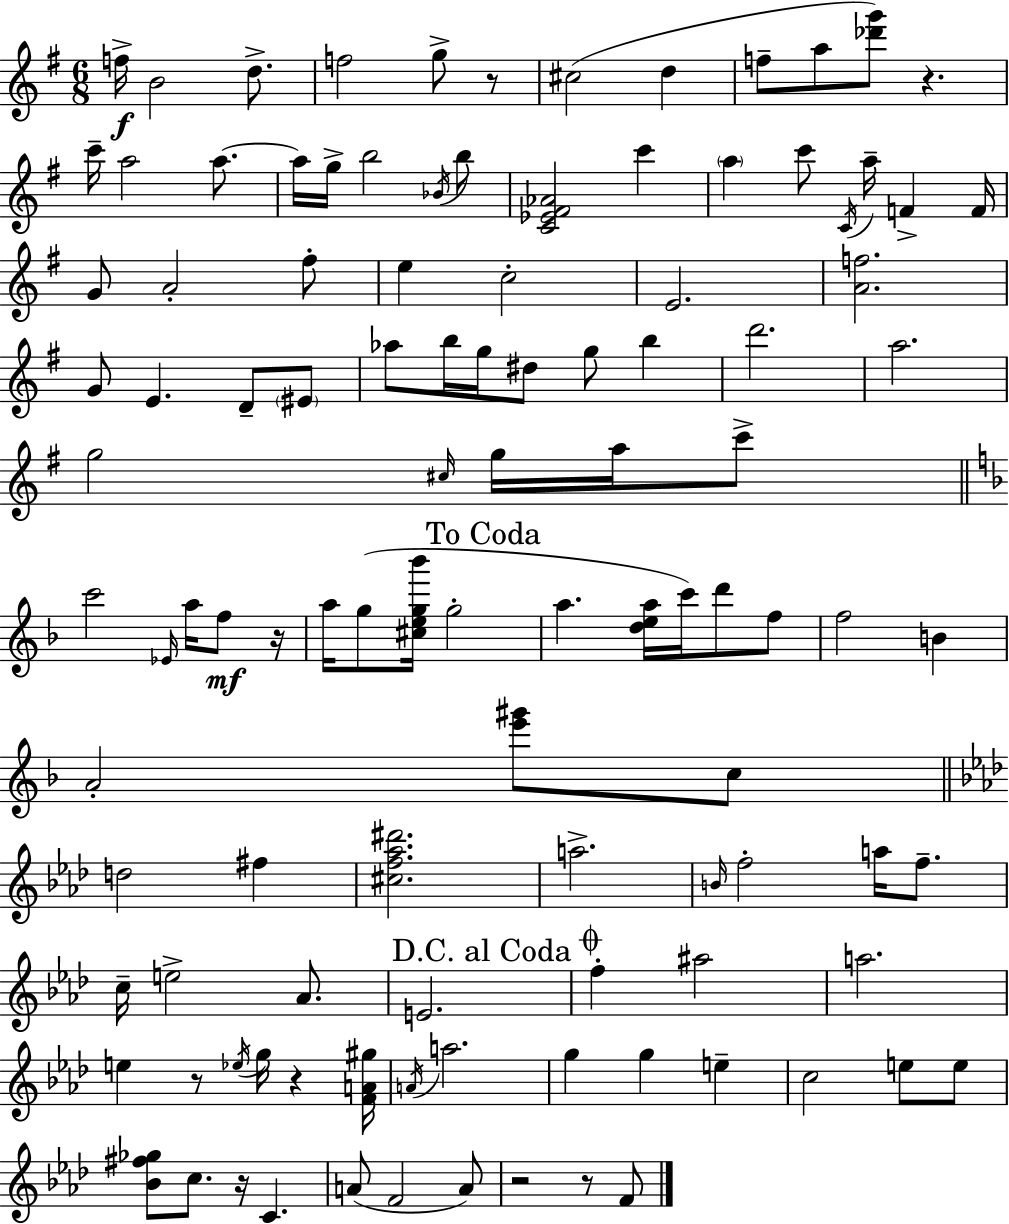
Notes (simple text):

F5/s B4/h D5/e. F5/h G5/e R/e C#5/h D5/q F5/e A5/e [Db6,G6]/e R/q. C6/s A5/h A5/e. A5/s G5/s B5/h {Bb4/s} B5/e [C4,Eb4,F#4,Ab4]/h C6/q A5/q C6/e {C4/s} A5/s F4/q F4/s G4/e A4/h F#5/e E5/q C5/h E4/h. [A4,F5]/h. G4/e E4/q. D4/e E#4/e Ab5/e B5/s G5/s D#5/e G5/e B5/q D6/h. A5/h. G5/h {C#5/s} G5/s A5/s C6/e C6/h {Eb4/s} A5/s F5/e R/s A5/s G5/e [C#5,E5,G5,Bb6]/s G5/h A5/q. [D5,E5,A5]/s C6/s D6/e F5/e F5/h B4/q A4/h [E6,G#6]/e C5/e D5/h F#5/q [C#5,F5,Ab5,D#6]/h. A5/h. {B4/s} F5/h A5/s F5/e. C5/s E5/h Ab4/e. E4/h. F5/q A#5/h A5/h. E5/q R/e {Eb5/s} G5/s R/q [F4,A4,G#5]/s {A4/s} A5/h. G5/q G5/q E5/q C5/h E5/e E5/e [Bb4,F#5,Gb5]/e C5/e. R/s C4/q. A4/e F4/h A4/e R/h R/e F4/e